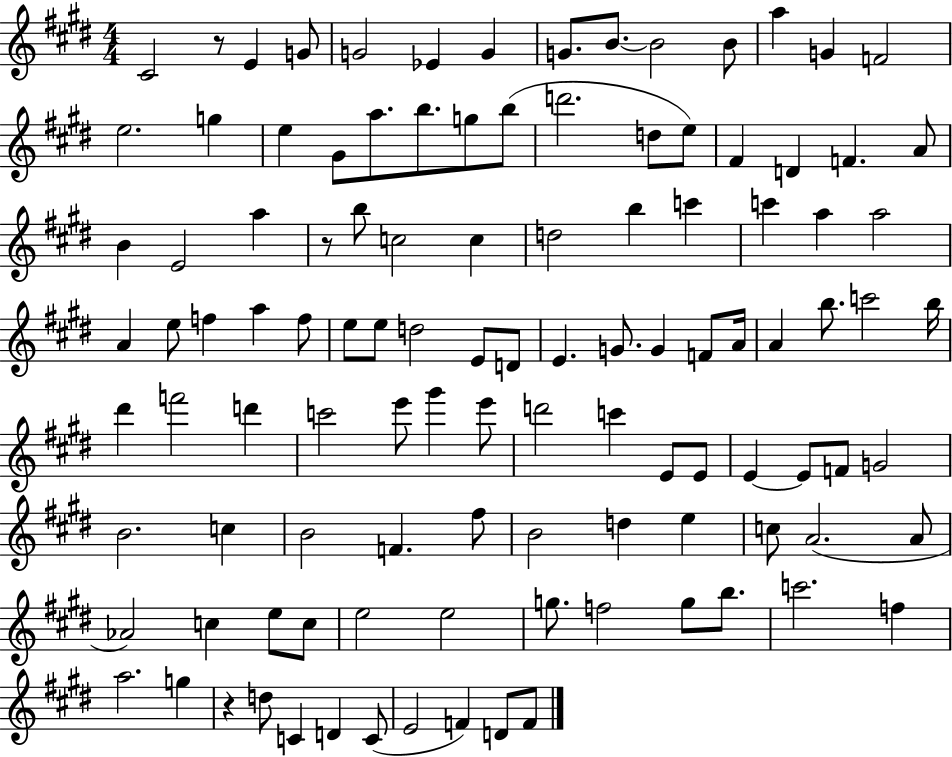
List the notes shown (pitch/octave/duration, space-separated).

C#4/h R/e E4/q G4/e G4/h Eb4/q G4/q G4/e. B4/e. B4/h B4/e A5/q G4/q F4/h E5/h. G5/q E5/q G#4/e A5/e. B5/e. G5/e B5/e D6/h. D5/e E5/e F#4/q D4/q F4/q. A4/e B4/q E4/h A5/q R/e B5/e C5/h C5/q D5/h B5/q C6/q C6/q A5/q A5/h A4/q E5/e F5/q A5/q F5/e E5/e E5/e D5/h E4/e D4/e E4/q. G4/e. G4/q F4/e A4/s A4/q B5/e. C6/h B5/s D#6/q F6/h D6/q C6/h E6/e G#6/q E6/e D6/h C6/q E4/e E4/e E4/q E4/e F4/e G4/h B4/h. C5/q B4/h F4/q. F#5/e B4/h D5/q E5/q C5/e A4/h. A4/e Ab4/h C5/q E5/e C5/e E5/h E5/h G5/e. F5/h G5/e B5/e. C6/h. F5/q A5/h. G5/q R/q D5/e C4/q D4/q C4/e E4/h F4/q D4/e F4/e